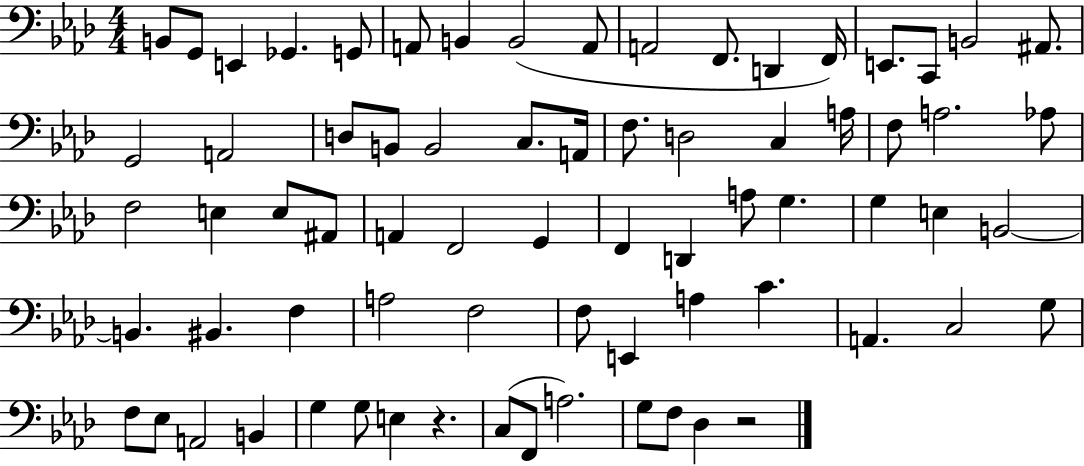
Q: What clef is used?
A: bass